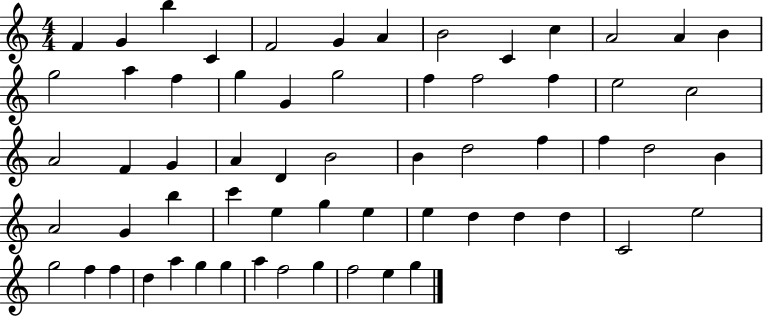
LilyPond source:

{
  \clef treble
  \numericTimeSignature
  \time 4/4
  \key c \major
  f'4 g'4 b''4 c'4 | f'2 g'4 a'4 | b'2 c'4 c''4 | a'2 a'4 b'4 | \break g''2 a''4 f''4 | g''4 g'4 g''2 | f''4 f''2 f''4 | e''2 c''2 | \break a'2 f'4 g'4 | a'4 d'4 b'2 | b'4 d''2 f''4 | f''4 d''2 b'4 | \break a'2 g'4 b''4 | c'''4 e''4 g''4 e''4 | e''4 d''4 d''4 d''4 | c'2 e''2 | \break g''2 f''4 f''4 | d''4 a''4 g''4 g''4 | a''4 f''2 g''4 | f''2 e''4 g''4 | \break \bar "|."
}